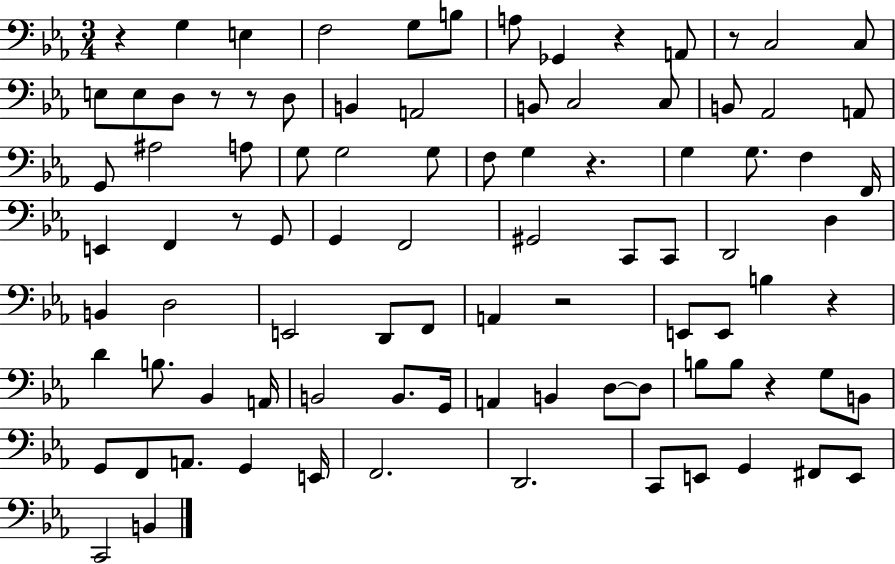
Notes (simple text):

R/q G3/q E3/q F3/h G3/e B3/e A3/e Gb2/q R/q A2/e R/e C3/h C3/e E3/e E3/e D3/e R/e R/e D3/e B2/q A2/h B2/e C3/h C3/e B2/e Ab2/h A2/e G2/e A#3/h A3/e G3/e G3/h G3/e F3/e G3/q R/q. G3/q G3/e. F3/q F2/s E2/q F2/q R/e G2/e G2/q F2/h G#2/h C2/e C2/e D2/h D3/q B2/q D3/h E2/h D2/e F2/e A2/q R/h E2/e E2/e B3/q R/q D4/q B3/e. Bb2/q A2/s B2/h B2/e. G2/s A2/q B2/q D3/e D3/e B3/e B3/e R/q G3/e B2/e G2/e F2/e A2/e. G2/q E2/s F2/h. D2/h. C2/e E2/e G2/q F#2/e E2/e C2/h B2/q